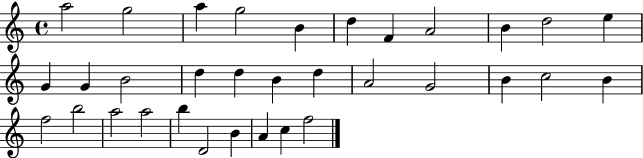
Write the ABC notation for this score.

X:1
T:
M:C
L:1/8
K:C
a4 g4 | a2 g4 B2 | d2 F2 A4 | B2 d4 e2 |
G2 G2 B4 | d2 d2 B2 d2 | A4 G4 | B2 c4 B2 |
f4 b4 | a4 a4 | b2 D4 B2 | A2 c2 f4 |]